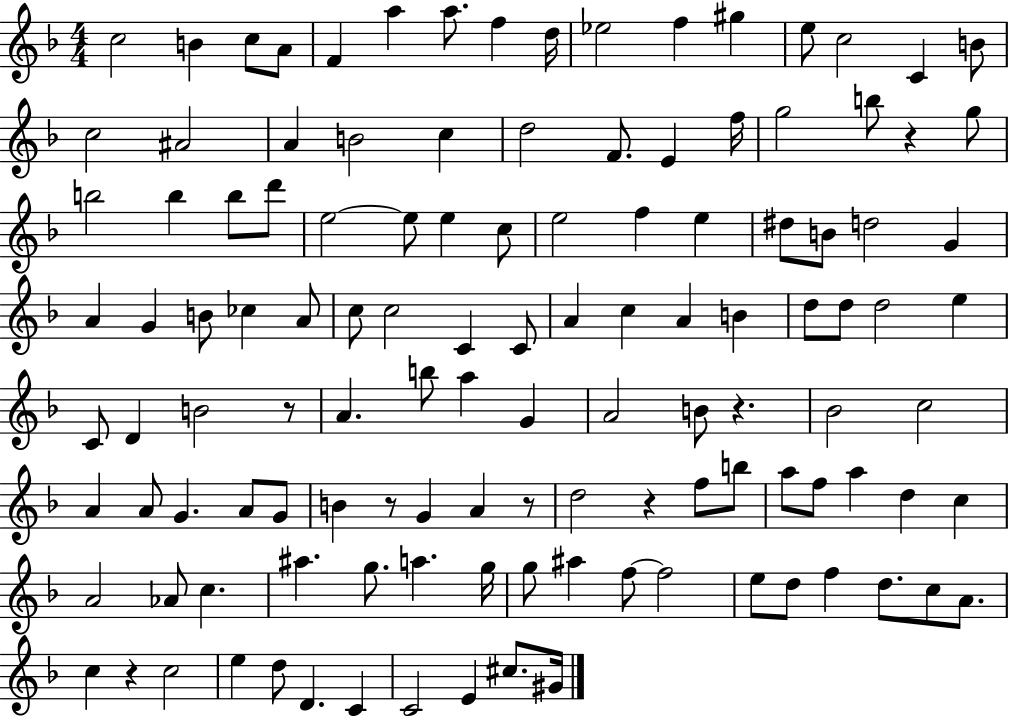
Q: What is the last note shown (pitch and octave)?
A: G#4